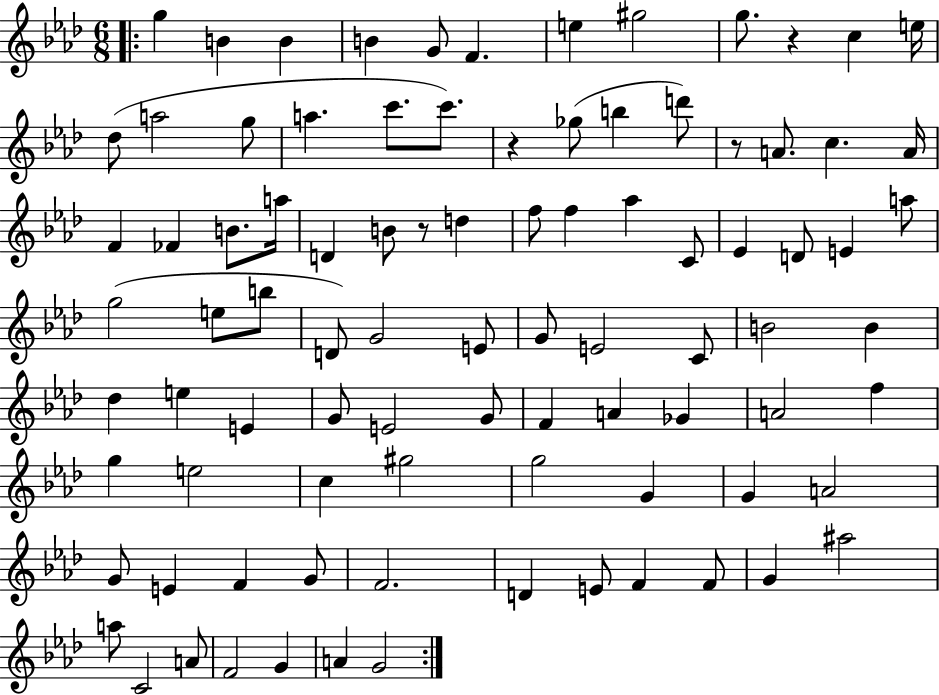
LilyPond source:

{
  \clef treble
  \numericTimeSignature
  \time 6/8
  \key aes \major
  \repeat volta 2 { \bar ".|:" g''4 b'4 b'4 | b'4 g'8 f'4. | e''4 gis''2 | g''8. r4 c''4 e''16 | \break des''8( a''2 g''8 | a''4. c'''8. c'''8.) | r4 ges''8( b''4 d'''8) | r8 a'8. c''4. a'16 | \break f'4 fes'4 b'8. a''16 | d'4 b'8 r8 d''4 | f''8 f''4 aes''4 c'8 | ees'4 d'8 e'4 a''8 | \break g''2( e''8 b''8 | d'8) g'2 e'8 | g'8 e'2 c'8 | b'2 b'4 | \break des''4 e''4 e'4 | g'8 e'2 g'8 | f'4 a'4 ges'4 | a'2 f''4 | \break g''4 e''2 | c''4 gis''2 | g''2 g'4 | g'4 a'2 | \break g'8 e'4 f'4 g'8 | f'2. | d'4 e'8 f'4 f'8 | g'4 ais''2 | \break a''8 c'2 a'8 | f'2 g'4 | a'4 g'2 | }
}